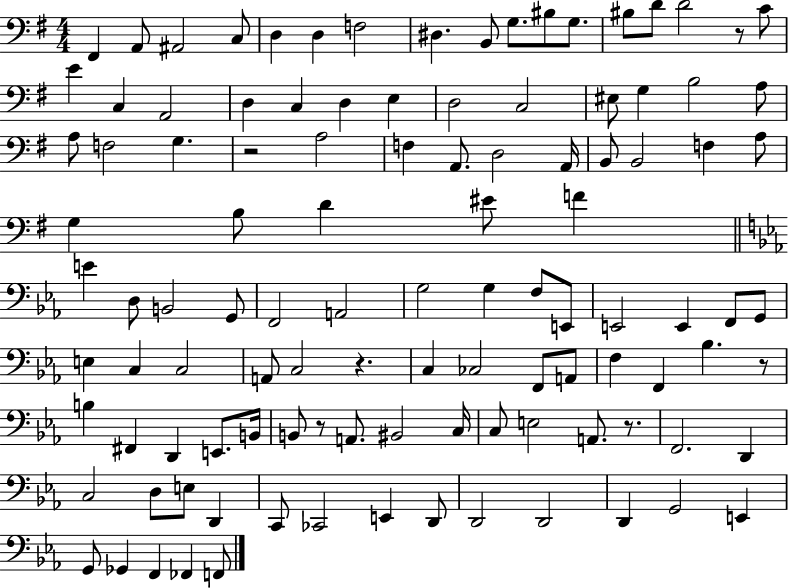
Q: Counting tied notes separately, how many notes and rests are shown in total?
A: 110